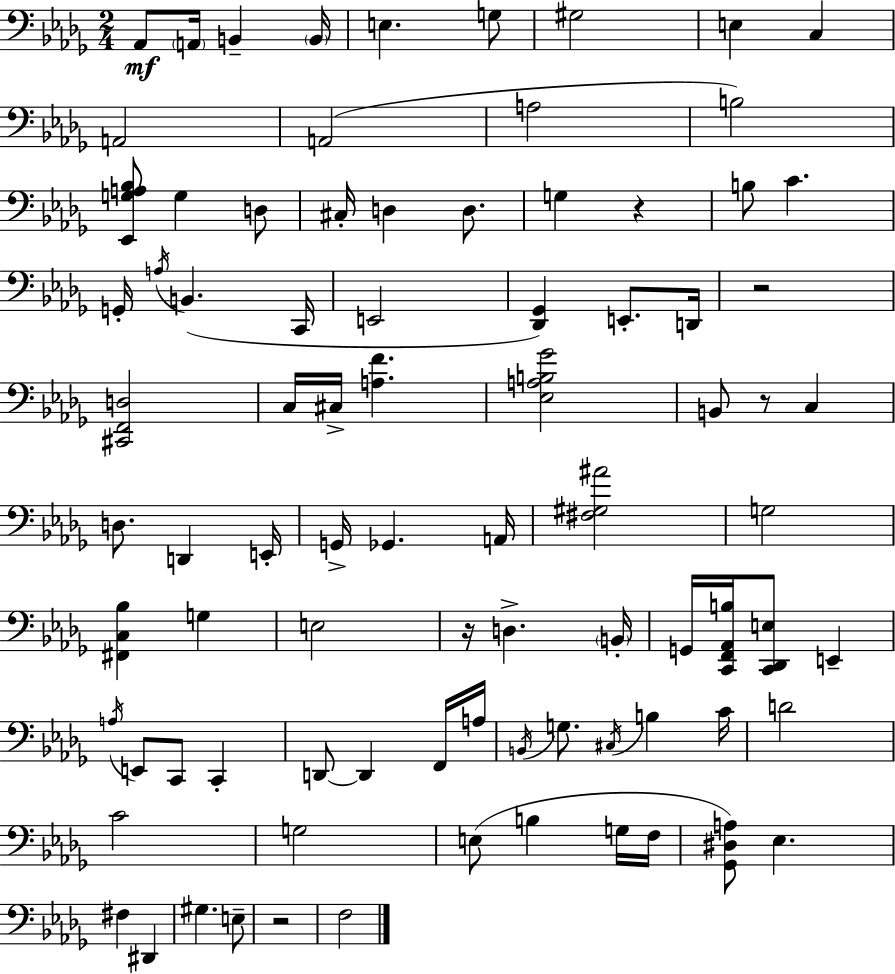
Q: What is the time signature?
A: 2/4